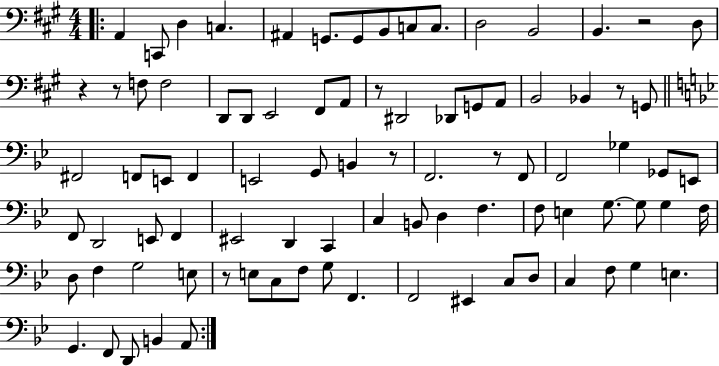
A2/q C2/e D3/q C3/q. A#2/q G2/e. G2/e B2/e C3/e C3/e. D3/h B2/h B2/q. R/h D3/e R/q R/e F3/e F3/h D2/e D2/e E2/h F#2/e A2/e R/e D#2/h Db2/e G2/e A2/e B2/h Bb2/q R/e G2/e F#2/h F2/e E2/e F2/q E2/h G2/e B2/q R/e F2/h. R/e F2/e F2/h Gb3/q Gb2/e E2/e F2/e D2/h E2/e F2/q E#2/h D2/q C2/q C3/q B2/e D3/q F3/q. F3/e E3/q G3/e. G3/e G3/q F3/s D3/e F3/q G3/h E3/e R/e E3/e C3/e F3/e G3/e F2/q. F2/h E#2/q C3/e D3/e C3/q F3/e G3/q E3/q. G2/q. F2/e D2/e B2/q A2/e